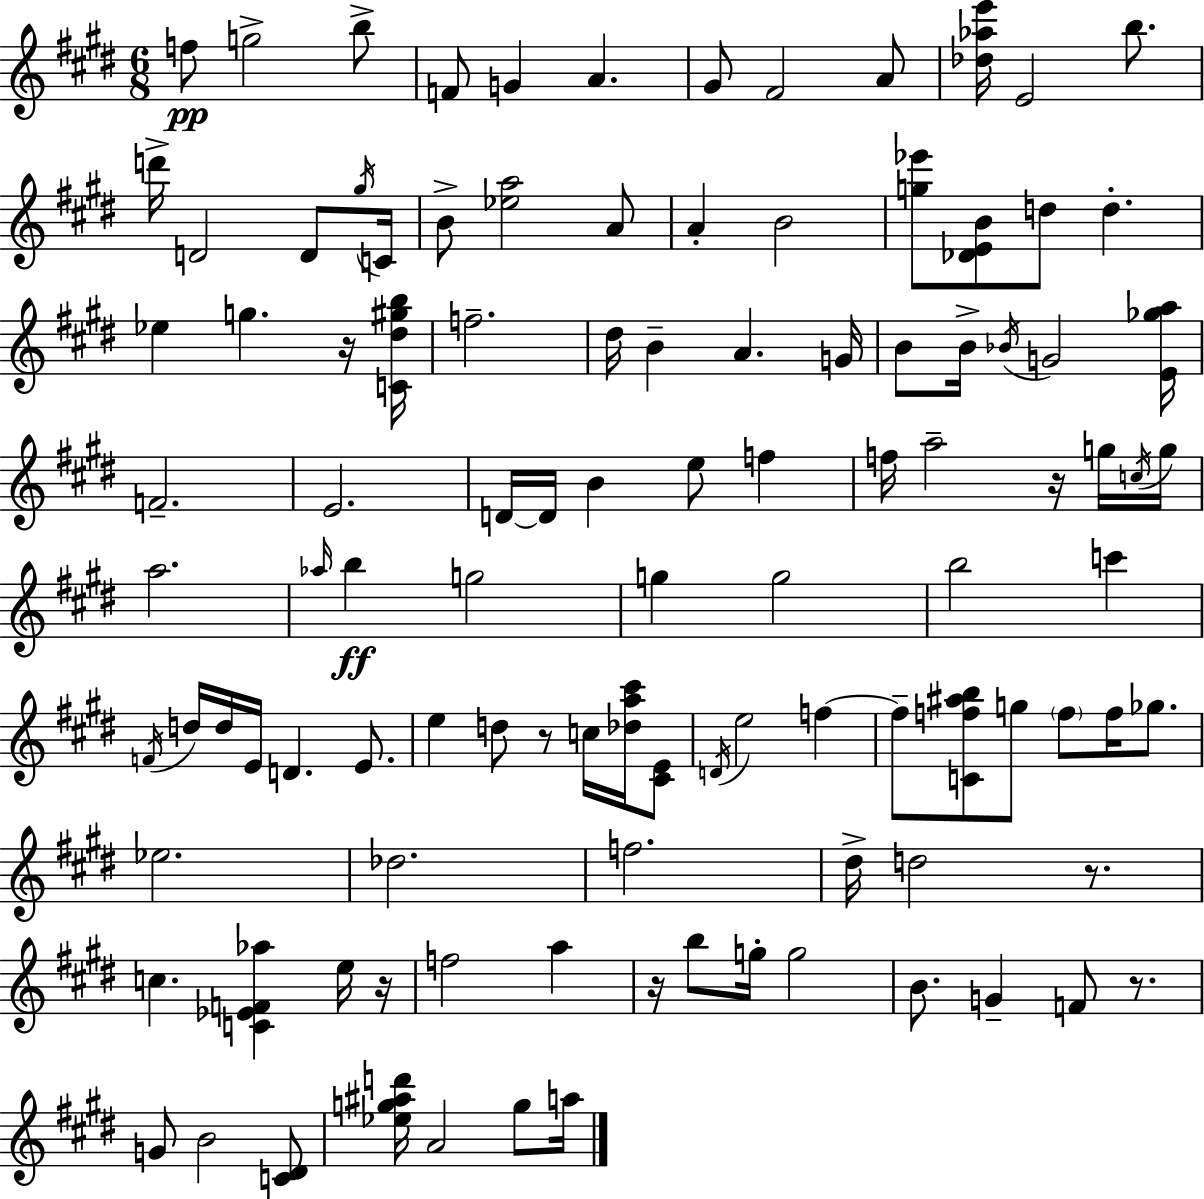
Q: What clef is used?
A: treble